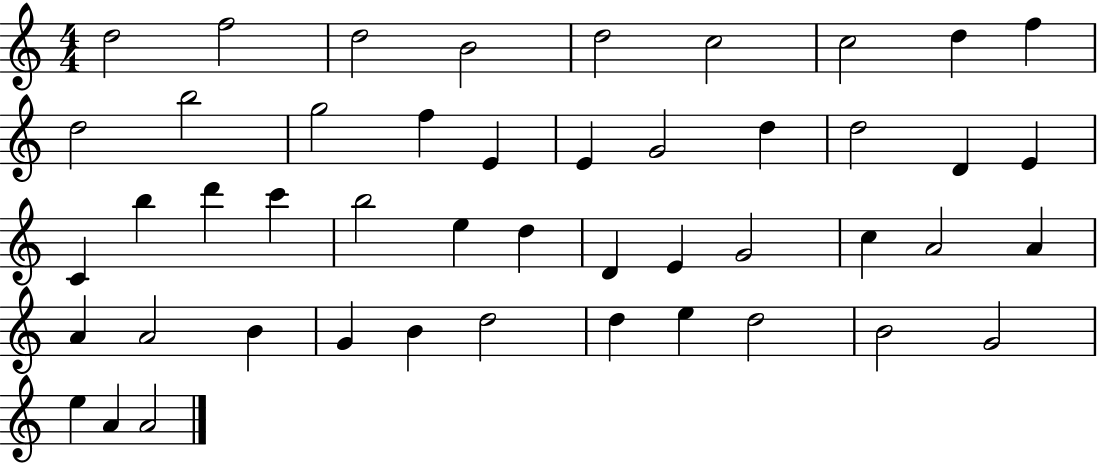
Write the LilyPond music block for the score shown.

{
  \clef treble
  \numericTimeSignature
  \time 4/4
  \key c \major
  d''2 f''2 | d''2 b'2 | d''2 c''2 | c''2 d''4 f''4 | \break d''2 b''2 | g''2 f''4 e'4 | e'4 g'2 d''4 | d''2 d'4 e'4 | \break c'4 b''4 d'''4 c'''4 | b''2 e''4 d''4 | d'4 e'4 g'2 | c''4 a'2 a'4 | \break a'4 a'2 b'4 | g'4 b'4 d''2 | d''4 e''4 d''2 | b'2 g'2 | \break e''4 a'4 a'2 | \bar "|."
}